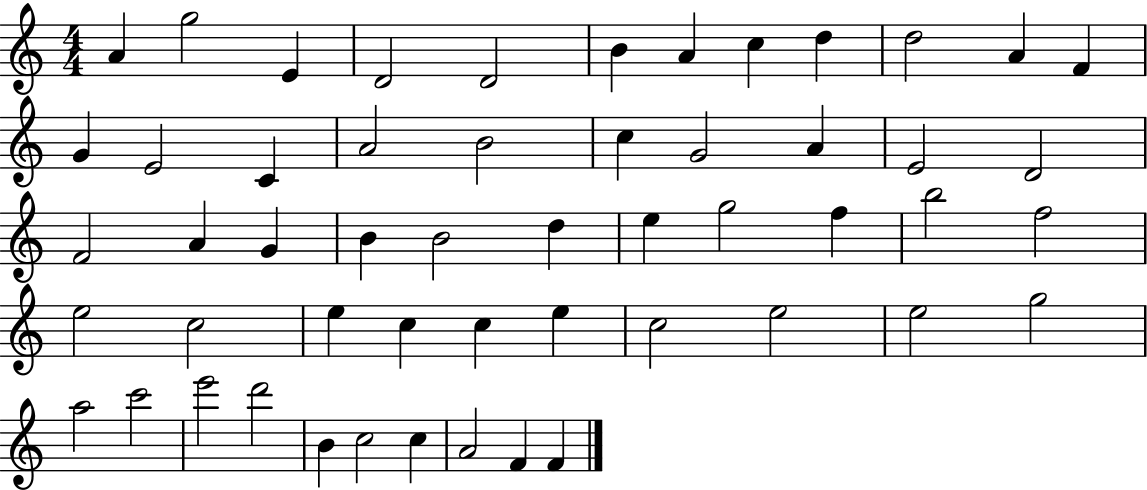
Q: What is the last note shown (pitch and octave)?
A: F4